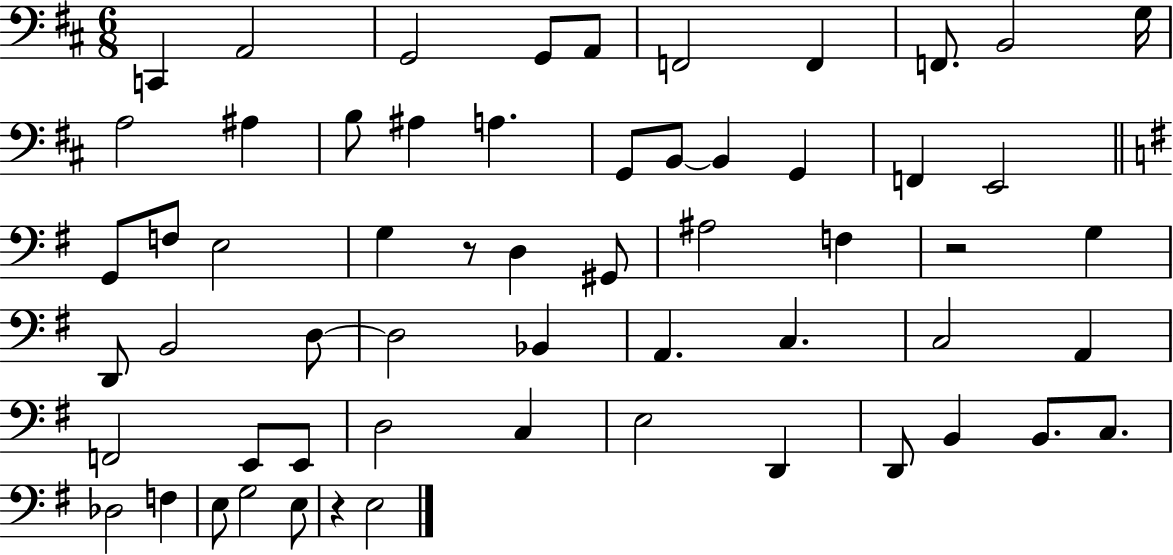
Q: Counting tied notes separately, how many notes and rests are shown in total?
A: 59